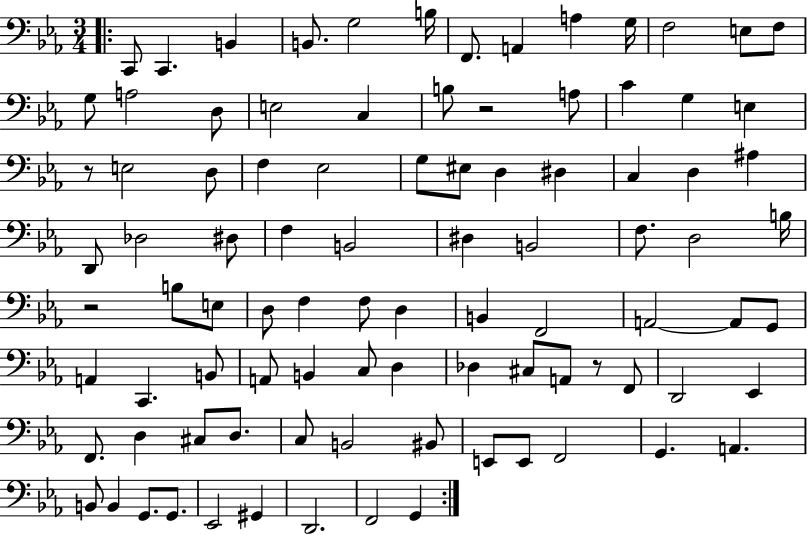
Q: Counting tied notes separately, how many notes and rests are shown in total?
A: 93